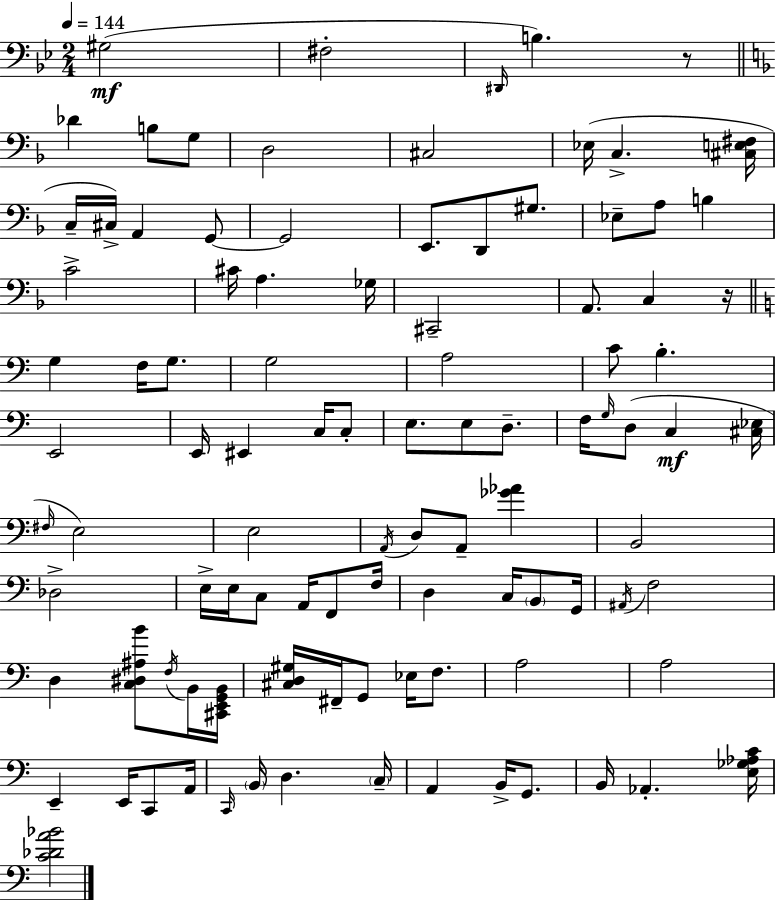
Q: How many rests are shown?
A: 2